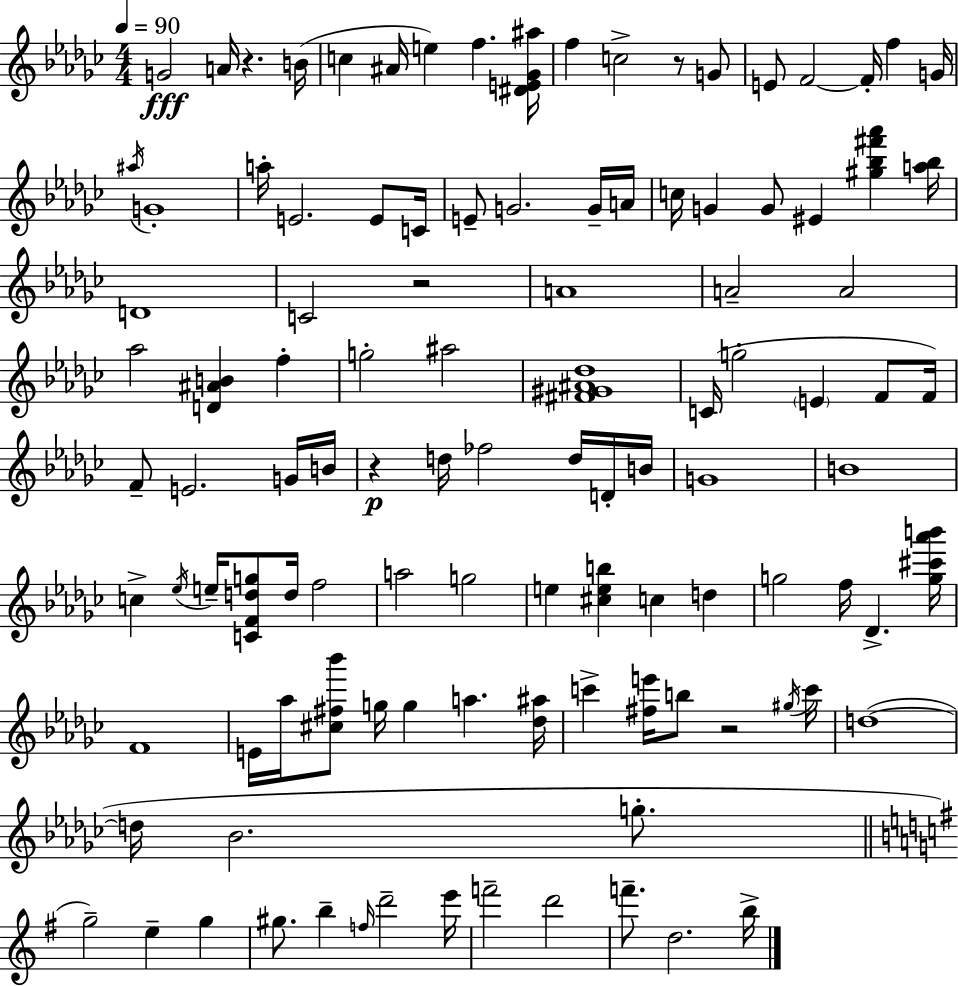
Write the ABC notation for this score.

X:1
T:
M:4/4
L:1/8
Q:1/4=90
K:Ebm
!fff!=G4 =A/2 z3 (=B/2 | =c2 ^A/2 =e2) f3 [^D=EG^a]/2 | f2 !accent!=c4 z =G | =E F4- .F/2 f2 =G/2 |
{/^a/2} .=G8 | .=a/2 =E6 =E =C/2 | !tenuto!=E =G6 !tenuto!=G/2 =A/2 | =c/2 =G2 =G ^E2 [^gb^f'a']2 [=ab]/2 |
=D8 | =C4 z4 | =A8 | !tenuto!=A4 =A4 |
a4 [=D^A=B]2 .f2 | .=g4 ^a4 | [^F^G^Ad]8 | (=C/2 .=g4 =E2 F F/2) |
!tenuto!F =E6 =G/2 =B/2 | !p!z2 =d/2 _f4 =d/2 .=D/2 =B/2 | =G8 | =B8 |
!accent!=c2 {/e/2} !tenuto!=e/2 [=CF=d=g] =d/2 f4 | =a4 =g4 | =e2 [^c=e=b]2 =c2 =d2 | =g4 f/2 !accent!D3 [=g^c'a'=b']/2 |
F8 | =E/2 a/2 [^c^fb'] =g/2 =g2 =a3 [d^a]/2 | !accent!=c'2 [^f=e']/2 =b z4 {/^g/2} =c'/2 | (=d8- |
=d/2 B6 .=g3/2 ||
K:G
!tenuto!g4) !tenuto!e2 g2 | ^g3/2 !tenuto!b2 {=f/2} !tenuto!d'4 e'/2 | !tenuto!=f'4 d'4 | !tenuto!=f'3/2 d6 !accent!b/2 |]